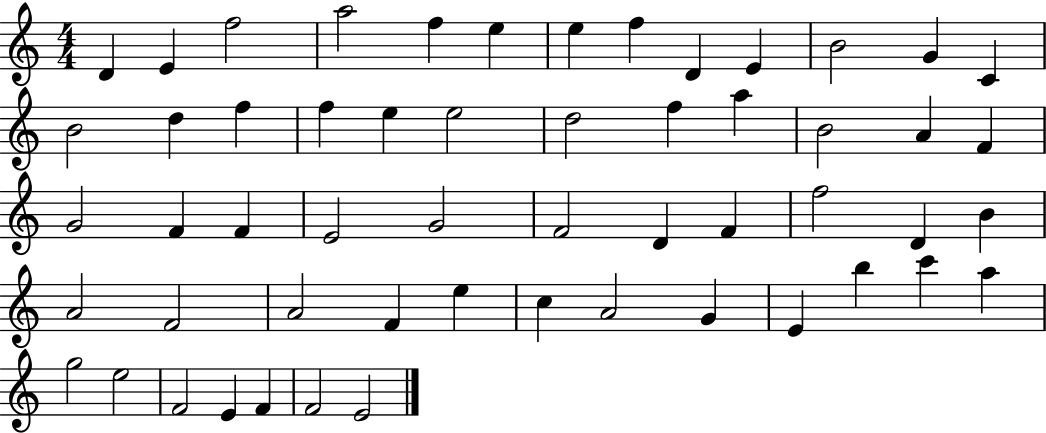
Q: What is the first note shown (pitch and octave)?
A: D4